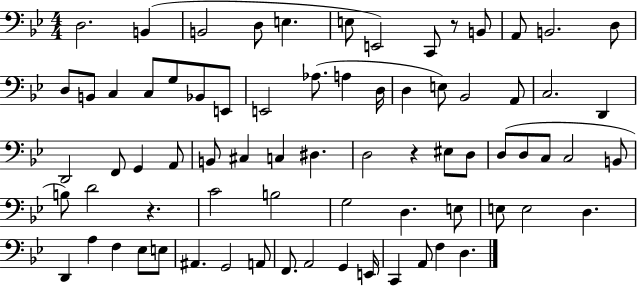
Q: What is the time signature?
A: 4/4